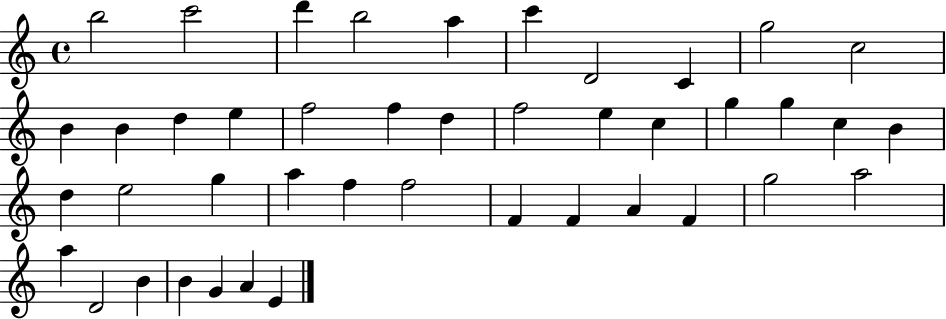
B5/h C6/h D6/q B5/h A5/q C6/q D4/h C4/q G5/h C5/h B4/q B4/q D5/q E5/q F5/h F5/q D5/q F5/h E5/q C5/q G5/q G5/q C5/q B4/q D5/q E5/h G5/q A5/q F5/q F5/h F4/q F4/q A4/q F4/q G5/h A5/h A5/q D4/h B4/q B4/q G4/q A4/q E4/q